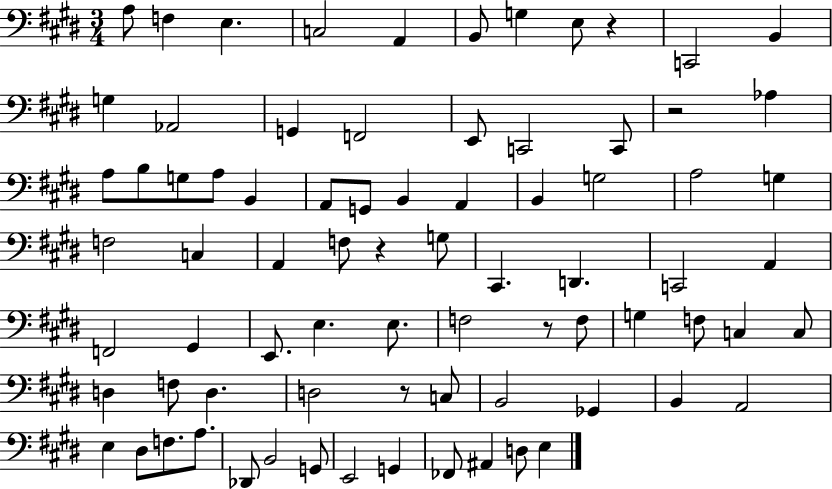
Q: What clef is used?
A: bass